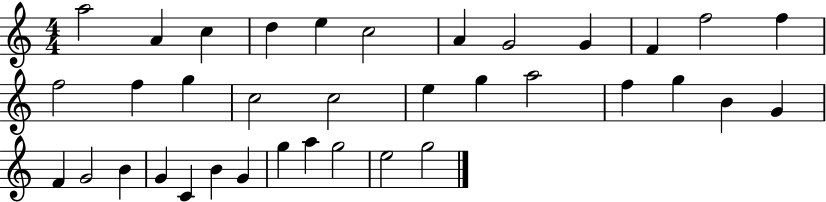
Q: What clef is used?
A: treble